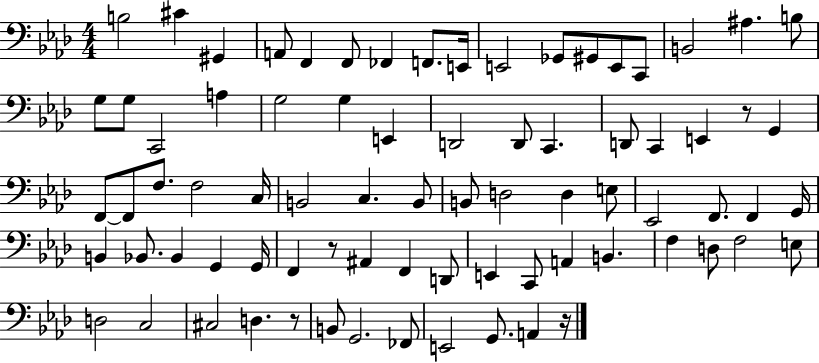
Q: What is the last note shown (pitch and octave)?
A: A2